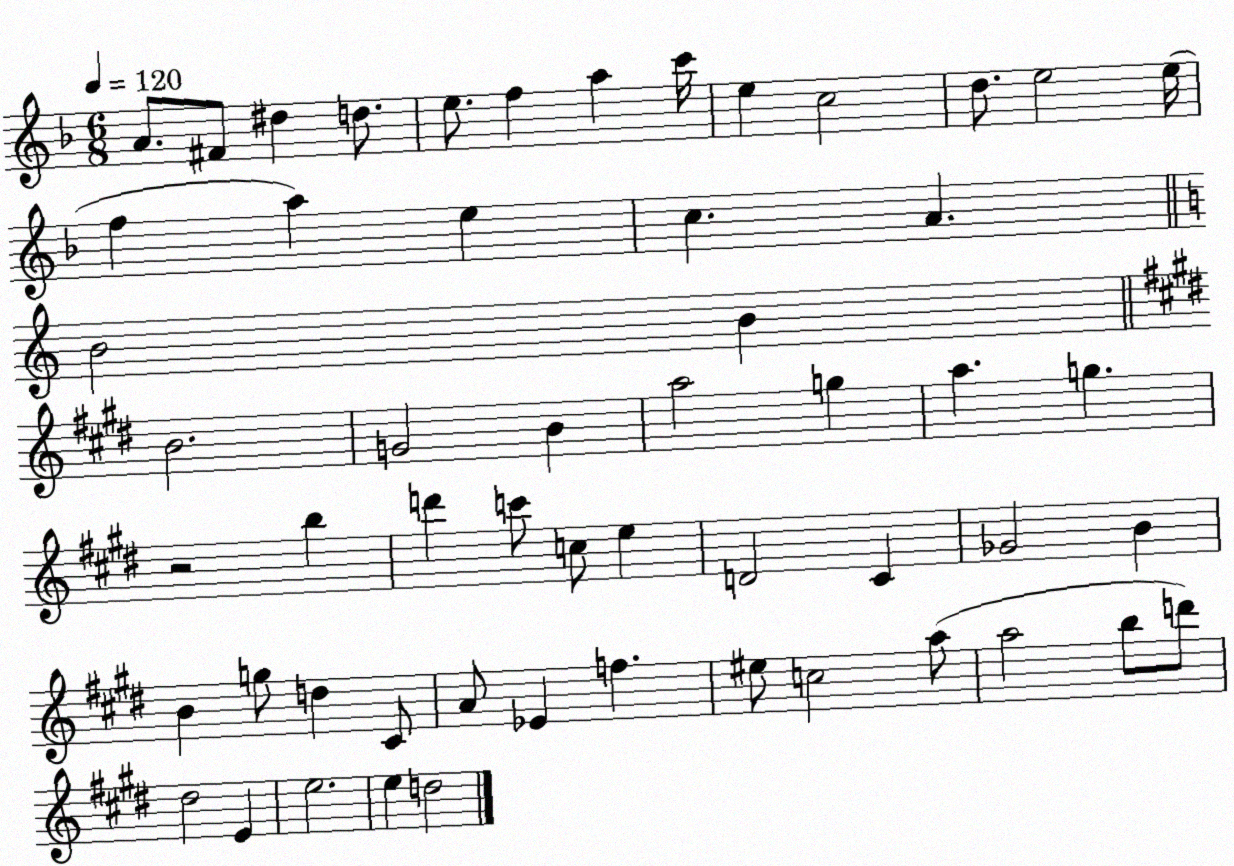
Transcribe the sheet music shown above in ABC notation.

X:1
T:
M:6/8
L:1/8
Q:1/4=120
K:F
A3/2 ^F ^d2 =d3/2 | e3/2 f2 a2 c'/2 | e2 c4 | d3/2 e4 (e/2 |
f2 a2) e2 | c3 A3 ||
K:C
B4 B2 ||
K:E
B6 | =G4 B2 | a4 =g2 | a3 =g3 |
z4 b2 | =d'2 =c' =c e2 | =D4 C2 | _G4 B2 |
B2 =g =d2 C | A _E2 =f3 | ^e =c4 (a | a4 b =d') |
d4 E2 | e6 | e2 =d4 |]